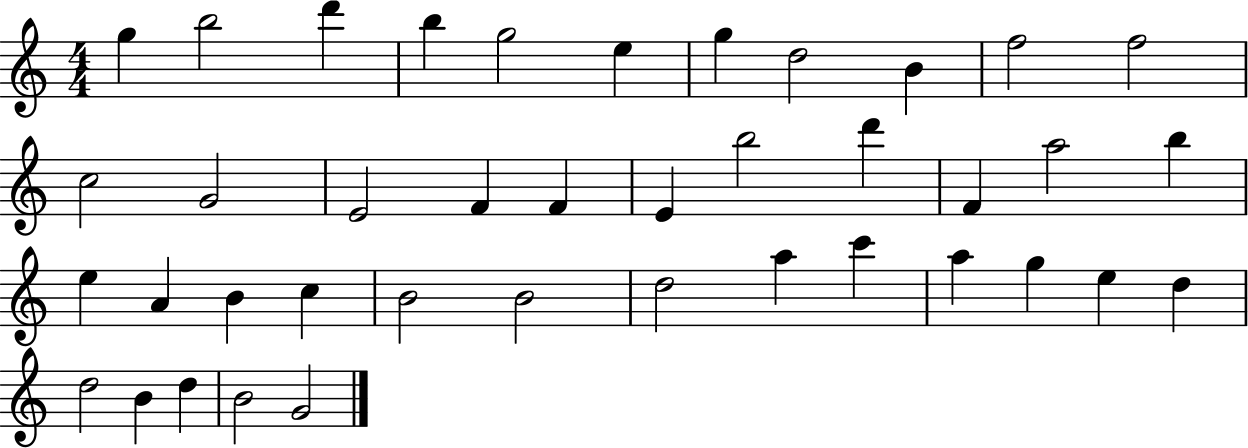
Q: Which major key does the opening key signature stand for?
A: C major